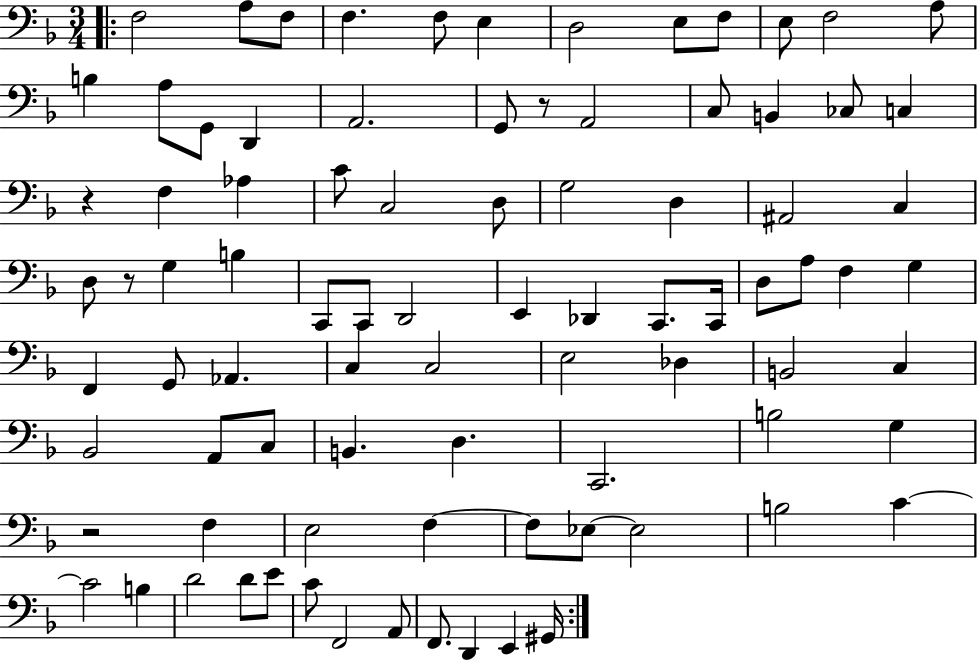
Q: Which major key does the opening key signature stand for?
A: F major